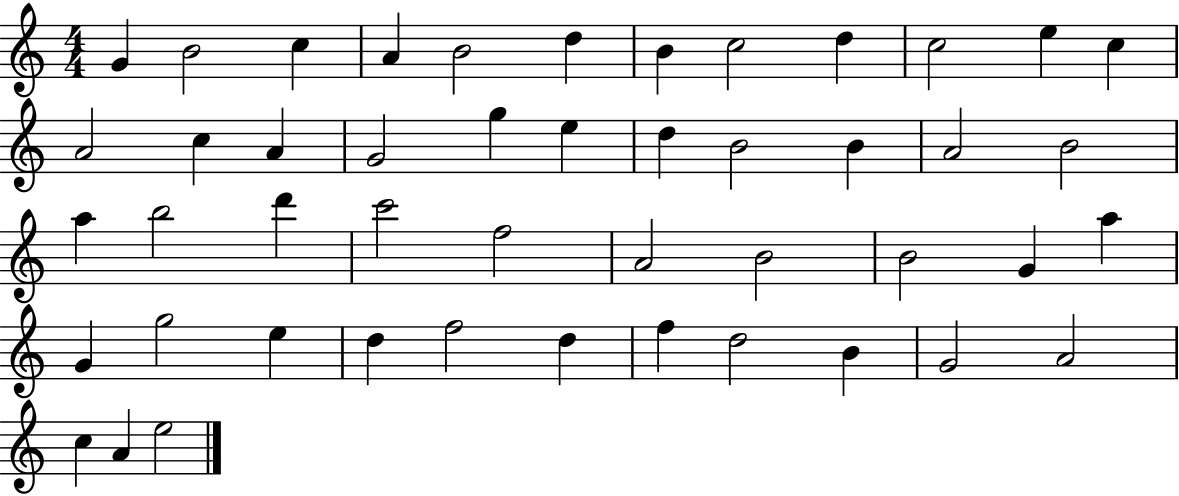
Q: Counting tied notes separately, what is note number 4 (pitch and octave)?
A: A4